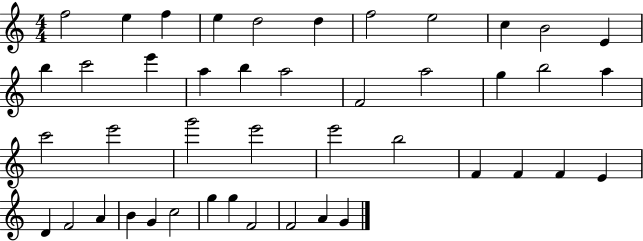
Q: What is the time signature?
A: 4/4